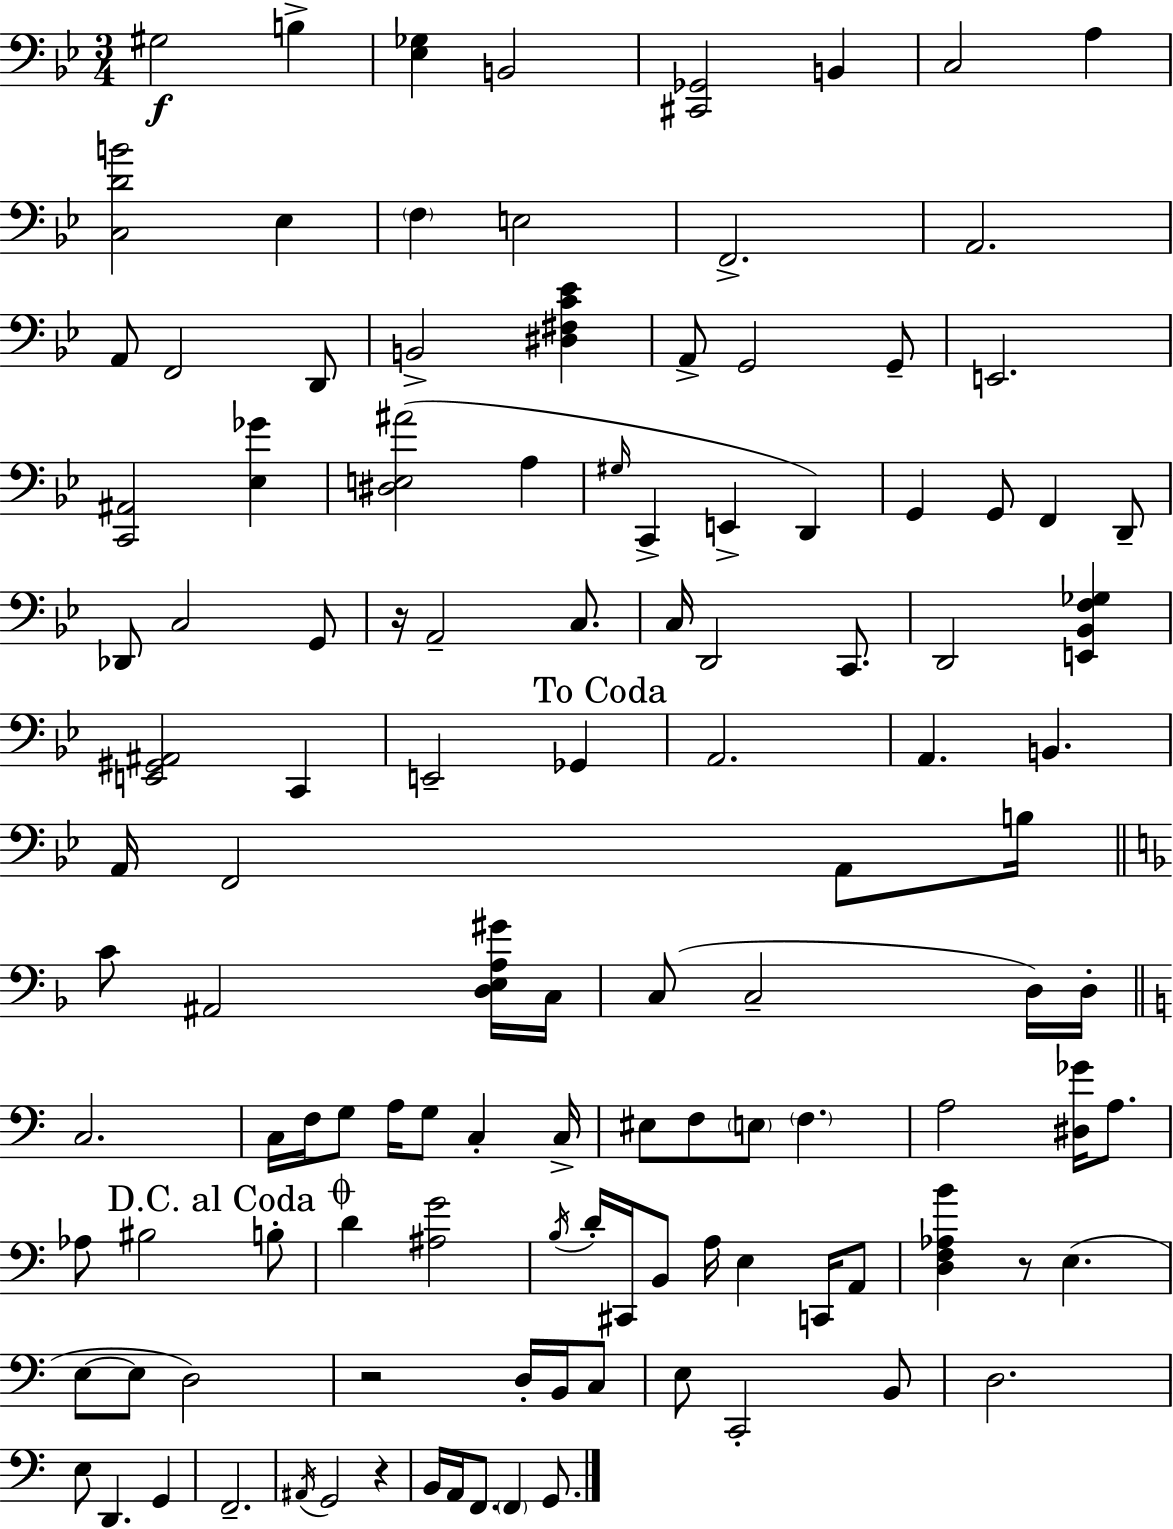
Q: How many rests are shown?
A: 4